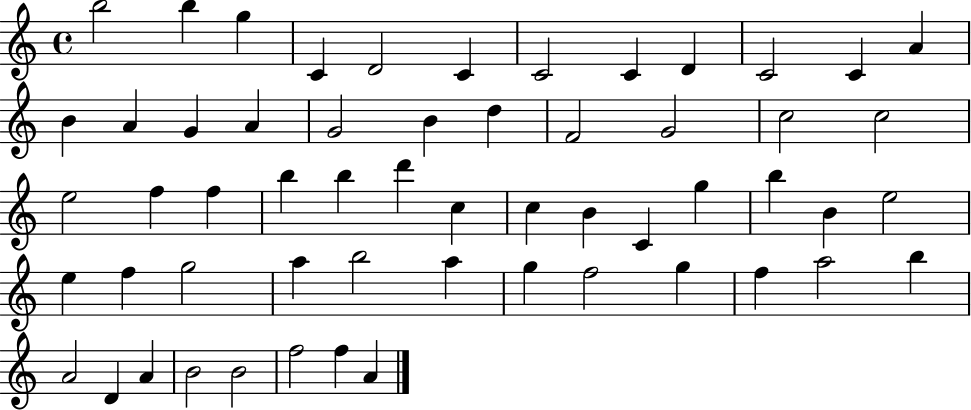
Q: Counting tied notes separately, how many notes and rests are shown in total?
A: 57